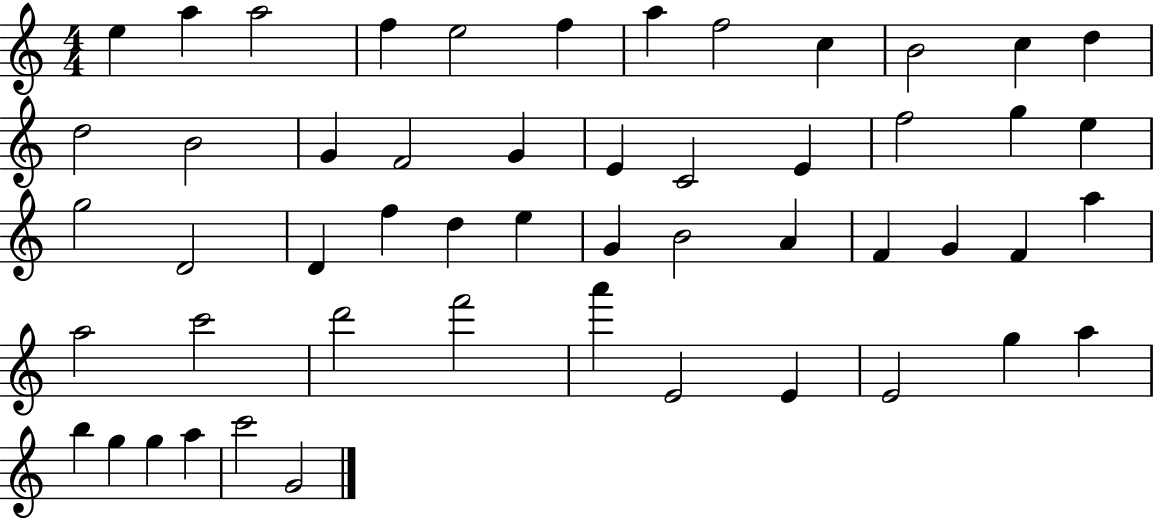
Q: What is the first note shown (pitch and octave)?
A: E5